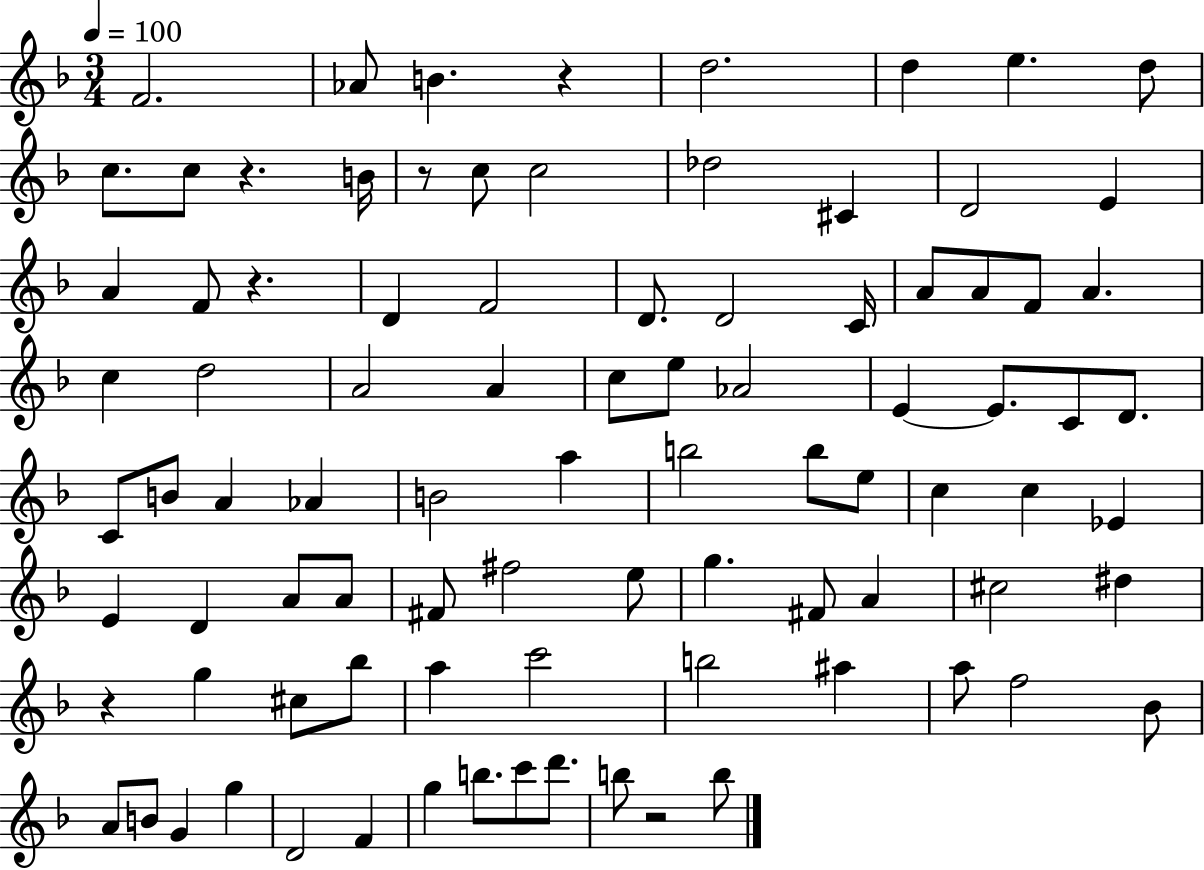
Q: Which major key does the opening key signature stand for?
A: F major